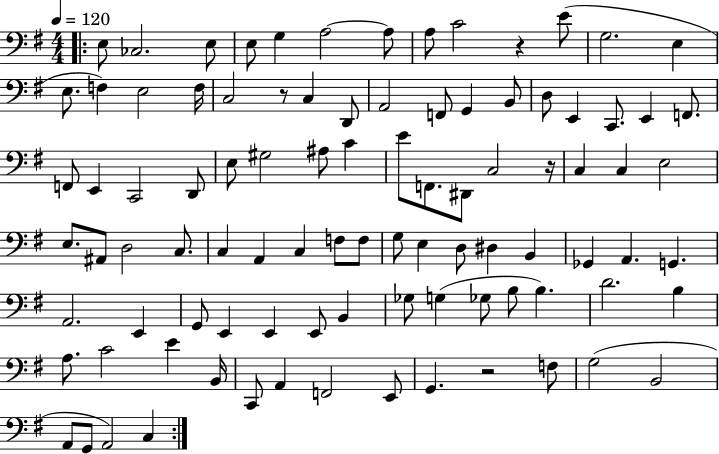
{
  \clef bass
  \numericTimeSignature
  \time 4/4
  \key g \major
  \tempo 4 = 120
  \repeat volta 2 { \bar ".|:" e8 ces2. e8 | e8 g4 a2~ a8 | a8 c'2 r4 e'8( | g2. e4 | \break e8. f4) e2 f16 | c2 r8 c4 d,8 | a,2 f,8 g,4 b,8 | d8 e,4 c,8. e,4 f,8. | \break f,8 e,4 c,2 d,8 | e8 gis2 ais8 c'4 | e'8 f,8. dis,8 c2 r16 | c4 c4 e2 | \break e8. ais,8 d2 c8. | c4 a,4 c4 f8 f8 | g8 e4 d8 dis4 b,4 | ges,4 a,4. g,4. | \break a,2. e,4 | g,8 e,4 e,4 e,8 b,4 | ges8 g4( ges8 b8 b4.) | d'2. b4 | \break a8. c'2 e'4 b,16 | c,8 a,4 f,2 e,8 | g,4. r2 f8 | g2( b,2 | \break a,8 g,8 a,2) c4 | }
}